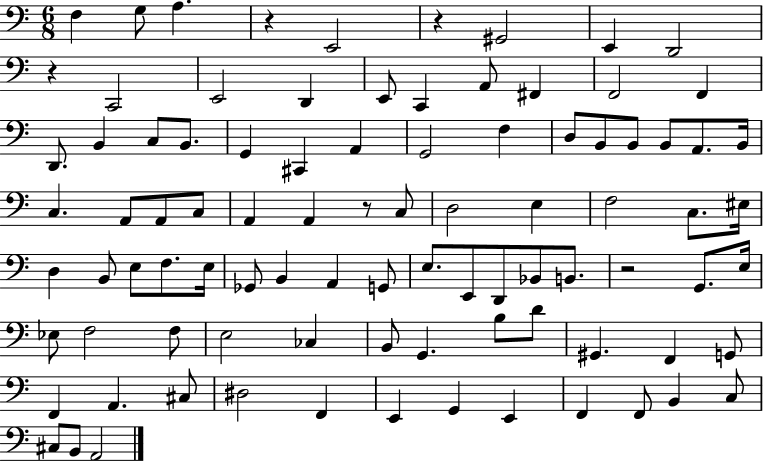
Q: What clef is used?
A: bass